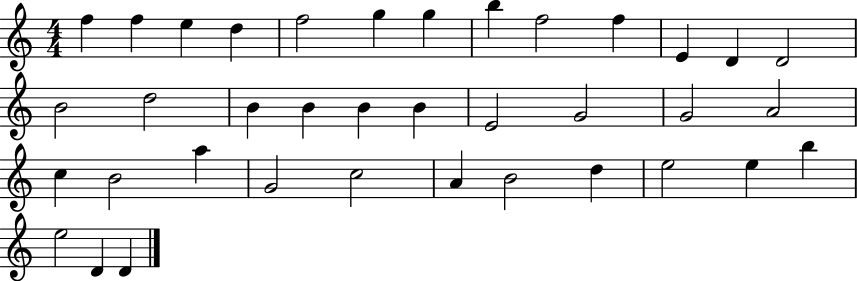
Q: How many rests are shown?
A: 0